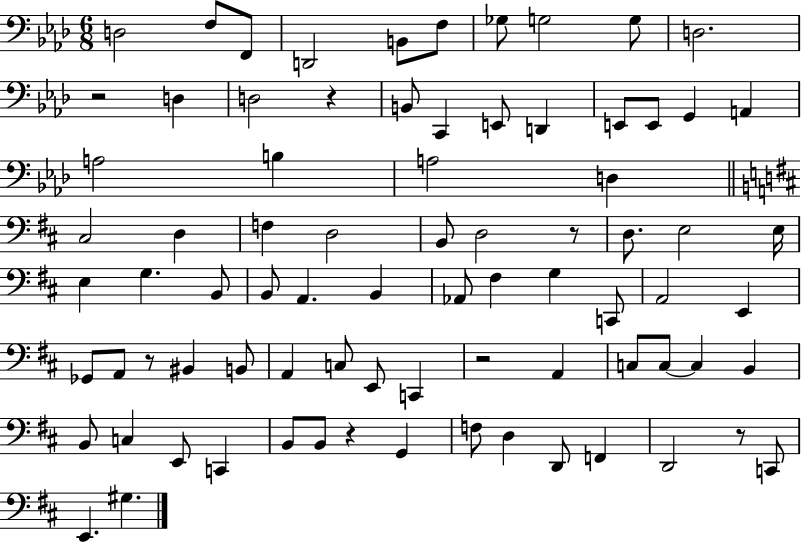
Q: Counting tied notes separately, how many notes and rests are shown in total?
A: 80